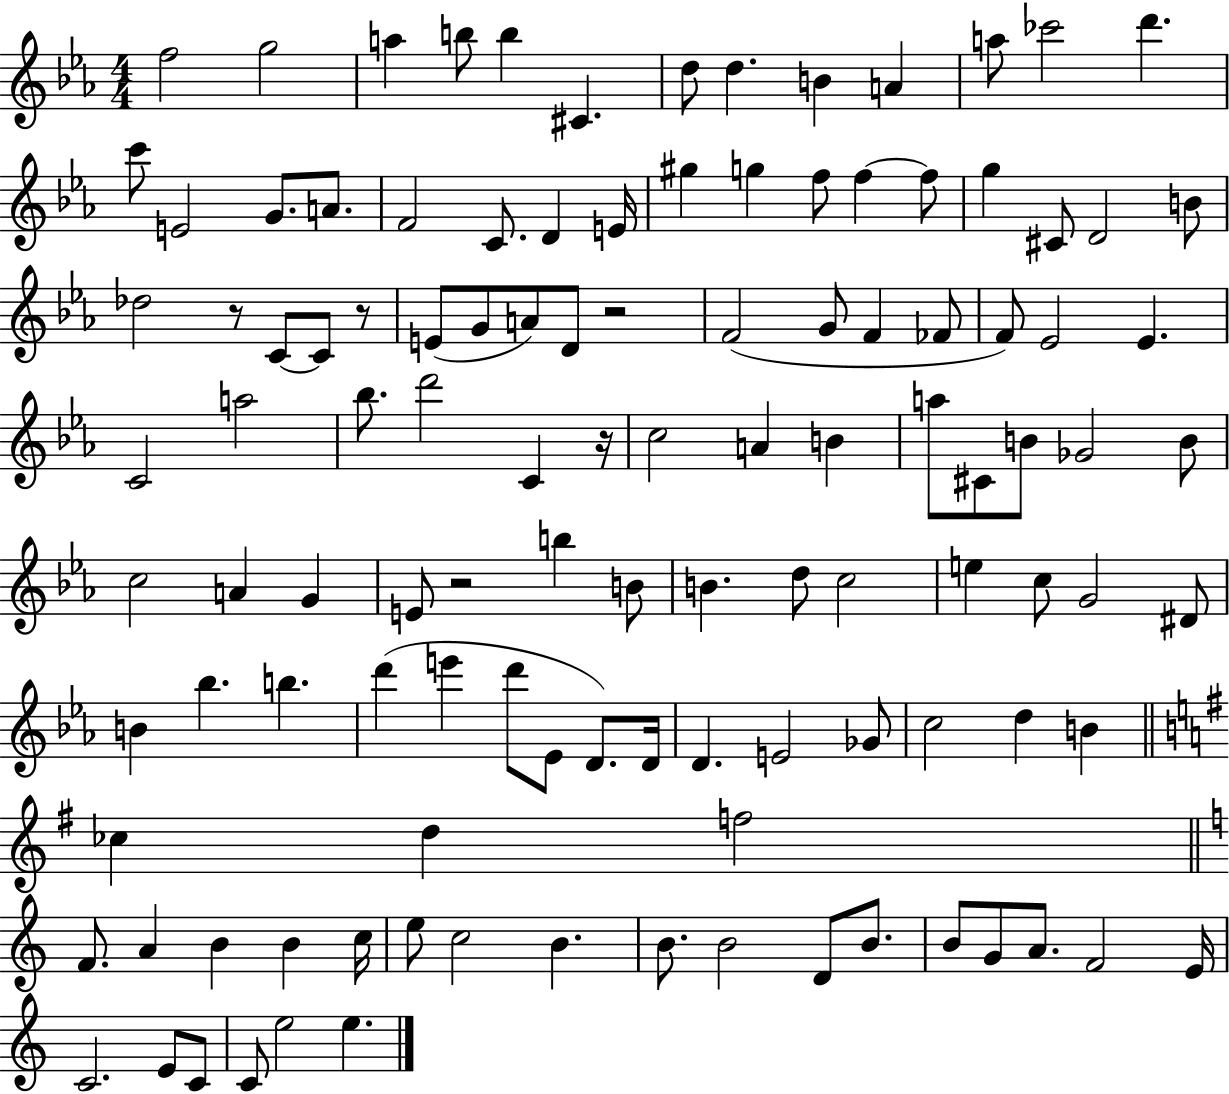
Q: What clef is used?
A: treble